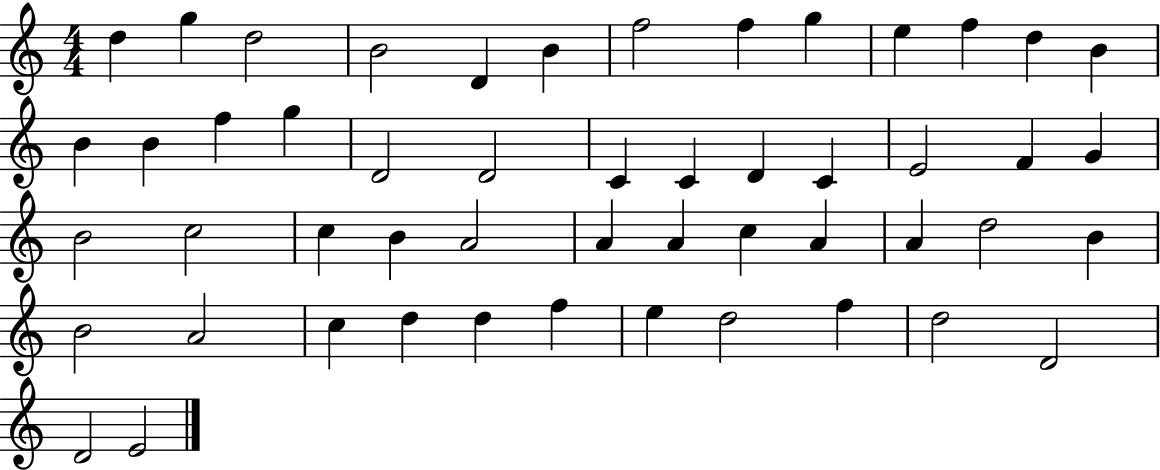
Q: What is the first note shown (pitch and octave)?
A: D5